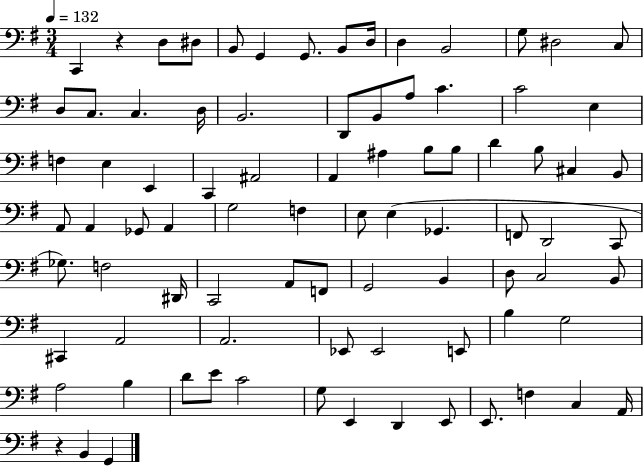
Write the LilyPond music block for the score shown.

{
  \clef bass
  \numericTimeSignature
  \time 3/4
  \key g \major
  \tempo 4 = 132
  c,4 r4 d8 dis8 | b,8 g,4 g,8. b,8 d16 | d4 b,2 | g8 dis2 c8 | \break d8 c8. c4. d16 | b,2. | d,8 b,8 a8 c'4. | c'2 e4 | \break f4 e4 e,4 | c,4 ais,2 | a,4 ais4 b8 b8 | d'4 b8 cis4 b,8 | \break a,8 a,4 ges,8 a,4 | g2 f4 | e8 e4( ges,4. | f,8 d,2 c,8 | \break ges8.) f2 dis,16 | c,2 a,8 f,8 | g,2 b,4 | d8 c2 b,8 | \break cis,4 a,2 | a,2. | ees,8 ees,2 e,8 | b4 g2 | \break a2 b4 | d'8 e'8 c'2 | g8 e,4 d,4 e,8 | e,8. f4 c4 a,16 | \break r4 b,4 g,4 | \bar "|."
}